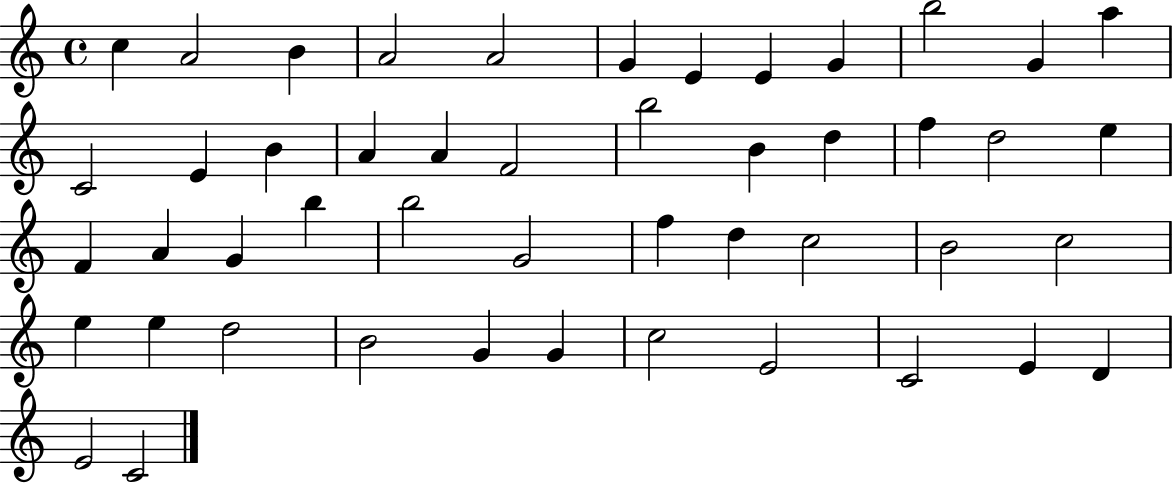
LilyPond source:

{
  \clef treble
  \time 4/4
  \defaultTimeSignature
  \key c \major
  c''4 a'2 b'4 | a'2 a'2 | g'4 e'4 e'4 g'4 | b''2 g'4 a''4 | \break c'2 e'4 b'4 | a'4 a'4 f'2 | b''2 b'4 d''4 | f''4 d''2 e''4 | \break f'4 a'4 g'4 b''4 | b''2 g'2 | f''4 d''4 c''2 | b'2 c''2 | \break e''4 e''4 d''2 | b'2 g'4 g'4 | c''2 e'2 | c'2 e'4 d'4 | \break e'2 c'2 | \bar "|."
}